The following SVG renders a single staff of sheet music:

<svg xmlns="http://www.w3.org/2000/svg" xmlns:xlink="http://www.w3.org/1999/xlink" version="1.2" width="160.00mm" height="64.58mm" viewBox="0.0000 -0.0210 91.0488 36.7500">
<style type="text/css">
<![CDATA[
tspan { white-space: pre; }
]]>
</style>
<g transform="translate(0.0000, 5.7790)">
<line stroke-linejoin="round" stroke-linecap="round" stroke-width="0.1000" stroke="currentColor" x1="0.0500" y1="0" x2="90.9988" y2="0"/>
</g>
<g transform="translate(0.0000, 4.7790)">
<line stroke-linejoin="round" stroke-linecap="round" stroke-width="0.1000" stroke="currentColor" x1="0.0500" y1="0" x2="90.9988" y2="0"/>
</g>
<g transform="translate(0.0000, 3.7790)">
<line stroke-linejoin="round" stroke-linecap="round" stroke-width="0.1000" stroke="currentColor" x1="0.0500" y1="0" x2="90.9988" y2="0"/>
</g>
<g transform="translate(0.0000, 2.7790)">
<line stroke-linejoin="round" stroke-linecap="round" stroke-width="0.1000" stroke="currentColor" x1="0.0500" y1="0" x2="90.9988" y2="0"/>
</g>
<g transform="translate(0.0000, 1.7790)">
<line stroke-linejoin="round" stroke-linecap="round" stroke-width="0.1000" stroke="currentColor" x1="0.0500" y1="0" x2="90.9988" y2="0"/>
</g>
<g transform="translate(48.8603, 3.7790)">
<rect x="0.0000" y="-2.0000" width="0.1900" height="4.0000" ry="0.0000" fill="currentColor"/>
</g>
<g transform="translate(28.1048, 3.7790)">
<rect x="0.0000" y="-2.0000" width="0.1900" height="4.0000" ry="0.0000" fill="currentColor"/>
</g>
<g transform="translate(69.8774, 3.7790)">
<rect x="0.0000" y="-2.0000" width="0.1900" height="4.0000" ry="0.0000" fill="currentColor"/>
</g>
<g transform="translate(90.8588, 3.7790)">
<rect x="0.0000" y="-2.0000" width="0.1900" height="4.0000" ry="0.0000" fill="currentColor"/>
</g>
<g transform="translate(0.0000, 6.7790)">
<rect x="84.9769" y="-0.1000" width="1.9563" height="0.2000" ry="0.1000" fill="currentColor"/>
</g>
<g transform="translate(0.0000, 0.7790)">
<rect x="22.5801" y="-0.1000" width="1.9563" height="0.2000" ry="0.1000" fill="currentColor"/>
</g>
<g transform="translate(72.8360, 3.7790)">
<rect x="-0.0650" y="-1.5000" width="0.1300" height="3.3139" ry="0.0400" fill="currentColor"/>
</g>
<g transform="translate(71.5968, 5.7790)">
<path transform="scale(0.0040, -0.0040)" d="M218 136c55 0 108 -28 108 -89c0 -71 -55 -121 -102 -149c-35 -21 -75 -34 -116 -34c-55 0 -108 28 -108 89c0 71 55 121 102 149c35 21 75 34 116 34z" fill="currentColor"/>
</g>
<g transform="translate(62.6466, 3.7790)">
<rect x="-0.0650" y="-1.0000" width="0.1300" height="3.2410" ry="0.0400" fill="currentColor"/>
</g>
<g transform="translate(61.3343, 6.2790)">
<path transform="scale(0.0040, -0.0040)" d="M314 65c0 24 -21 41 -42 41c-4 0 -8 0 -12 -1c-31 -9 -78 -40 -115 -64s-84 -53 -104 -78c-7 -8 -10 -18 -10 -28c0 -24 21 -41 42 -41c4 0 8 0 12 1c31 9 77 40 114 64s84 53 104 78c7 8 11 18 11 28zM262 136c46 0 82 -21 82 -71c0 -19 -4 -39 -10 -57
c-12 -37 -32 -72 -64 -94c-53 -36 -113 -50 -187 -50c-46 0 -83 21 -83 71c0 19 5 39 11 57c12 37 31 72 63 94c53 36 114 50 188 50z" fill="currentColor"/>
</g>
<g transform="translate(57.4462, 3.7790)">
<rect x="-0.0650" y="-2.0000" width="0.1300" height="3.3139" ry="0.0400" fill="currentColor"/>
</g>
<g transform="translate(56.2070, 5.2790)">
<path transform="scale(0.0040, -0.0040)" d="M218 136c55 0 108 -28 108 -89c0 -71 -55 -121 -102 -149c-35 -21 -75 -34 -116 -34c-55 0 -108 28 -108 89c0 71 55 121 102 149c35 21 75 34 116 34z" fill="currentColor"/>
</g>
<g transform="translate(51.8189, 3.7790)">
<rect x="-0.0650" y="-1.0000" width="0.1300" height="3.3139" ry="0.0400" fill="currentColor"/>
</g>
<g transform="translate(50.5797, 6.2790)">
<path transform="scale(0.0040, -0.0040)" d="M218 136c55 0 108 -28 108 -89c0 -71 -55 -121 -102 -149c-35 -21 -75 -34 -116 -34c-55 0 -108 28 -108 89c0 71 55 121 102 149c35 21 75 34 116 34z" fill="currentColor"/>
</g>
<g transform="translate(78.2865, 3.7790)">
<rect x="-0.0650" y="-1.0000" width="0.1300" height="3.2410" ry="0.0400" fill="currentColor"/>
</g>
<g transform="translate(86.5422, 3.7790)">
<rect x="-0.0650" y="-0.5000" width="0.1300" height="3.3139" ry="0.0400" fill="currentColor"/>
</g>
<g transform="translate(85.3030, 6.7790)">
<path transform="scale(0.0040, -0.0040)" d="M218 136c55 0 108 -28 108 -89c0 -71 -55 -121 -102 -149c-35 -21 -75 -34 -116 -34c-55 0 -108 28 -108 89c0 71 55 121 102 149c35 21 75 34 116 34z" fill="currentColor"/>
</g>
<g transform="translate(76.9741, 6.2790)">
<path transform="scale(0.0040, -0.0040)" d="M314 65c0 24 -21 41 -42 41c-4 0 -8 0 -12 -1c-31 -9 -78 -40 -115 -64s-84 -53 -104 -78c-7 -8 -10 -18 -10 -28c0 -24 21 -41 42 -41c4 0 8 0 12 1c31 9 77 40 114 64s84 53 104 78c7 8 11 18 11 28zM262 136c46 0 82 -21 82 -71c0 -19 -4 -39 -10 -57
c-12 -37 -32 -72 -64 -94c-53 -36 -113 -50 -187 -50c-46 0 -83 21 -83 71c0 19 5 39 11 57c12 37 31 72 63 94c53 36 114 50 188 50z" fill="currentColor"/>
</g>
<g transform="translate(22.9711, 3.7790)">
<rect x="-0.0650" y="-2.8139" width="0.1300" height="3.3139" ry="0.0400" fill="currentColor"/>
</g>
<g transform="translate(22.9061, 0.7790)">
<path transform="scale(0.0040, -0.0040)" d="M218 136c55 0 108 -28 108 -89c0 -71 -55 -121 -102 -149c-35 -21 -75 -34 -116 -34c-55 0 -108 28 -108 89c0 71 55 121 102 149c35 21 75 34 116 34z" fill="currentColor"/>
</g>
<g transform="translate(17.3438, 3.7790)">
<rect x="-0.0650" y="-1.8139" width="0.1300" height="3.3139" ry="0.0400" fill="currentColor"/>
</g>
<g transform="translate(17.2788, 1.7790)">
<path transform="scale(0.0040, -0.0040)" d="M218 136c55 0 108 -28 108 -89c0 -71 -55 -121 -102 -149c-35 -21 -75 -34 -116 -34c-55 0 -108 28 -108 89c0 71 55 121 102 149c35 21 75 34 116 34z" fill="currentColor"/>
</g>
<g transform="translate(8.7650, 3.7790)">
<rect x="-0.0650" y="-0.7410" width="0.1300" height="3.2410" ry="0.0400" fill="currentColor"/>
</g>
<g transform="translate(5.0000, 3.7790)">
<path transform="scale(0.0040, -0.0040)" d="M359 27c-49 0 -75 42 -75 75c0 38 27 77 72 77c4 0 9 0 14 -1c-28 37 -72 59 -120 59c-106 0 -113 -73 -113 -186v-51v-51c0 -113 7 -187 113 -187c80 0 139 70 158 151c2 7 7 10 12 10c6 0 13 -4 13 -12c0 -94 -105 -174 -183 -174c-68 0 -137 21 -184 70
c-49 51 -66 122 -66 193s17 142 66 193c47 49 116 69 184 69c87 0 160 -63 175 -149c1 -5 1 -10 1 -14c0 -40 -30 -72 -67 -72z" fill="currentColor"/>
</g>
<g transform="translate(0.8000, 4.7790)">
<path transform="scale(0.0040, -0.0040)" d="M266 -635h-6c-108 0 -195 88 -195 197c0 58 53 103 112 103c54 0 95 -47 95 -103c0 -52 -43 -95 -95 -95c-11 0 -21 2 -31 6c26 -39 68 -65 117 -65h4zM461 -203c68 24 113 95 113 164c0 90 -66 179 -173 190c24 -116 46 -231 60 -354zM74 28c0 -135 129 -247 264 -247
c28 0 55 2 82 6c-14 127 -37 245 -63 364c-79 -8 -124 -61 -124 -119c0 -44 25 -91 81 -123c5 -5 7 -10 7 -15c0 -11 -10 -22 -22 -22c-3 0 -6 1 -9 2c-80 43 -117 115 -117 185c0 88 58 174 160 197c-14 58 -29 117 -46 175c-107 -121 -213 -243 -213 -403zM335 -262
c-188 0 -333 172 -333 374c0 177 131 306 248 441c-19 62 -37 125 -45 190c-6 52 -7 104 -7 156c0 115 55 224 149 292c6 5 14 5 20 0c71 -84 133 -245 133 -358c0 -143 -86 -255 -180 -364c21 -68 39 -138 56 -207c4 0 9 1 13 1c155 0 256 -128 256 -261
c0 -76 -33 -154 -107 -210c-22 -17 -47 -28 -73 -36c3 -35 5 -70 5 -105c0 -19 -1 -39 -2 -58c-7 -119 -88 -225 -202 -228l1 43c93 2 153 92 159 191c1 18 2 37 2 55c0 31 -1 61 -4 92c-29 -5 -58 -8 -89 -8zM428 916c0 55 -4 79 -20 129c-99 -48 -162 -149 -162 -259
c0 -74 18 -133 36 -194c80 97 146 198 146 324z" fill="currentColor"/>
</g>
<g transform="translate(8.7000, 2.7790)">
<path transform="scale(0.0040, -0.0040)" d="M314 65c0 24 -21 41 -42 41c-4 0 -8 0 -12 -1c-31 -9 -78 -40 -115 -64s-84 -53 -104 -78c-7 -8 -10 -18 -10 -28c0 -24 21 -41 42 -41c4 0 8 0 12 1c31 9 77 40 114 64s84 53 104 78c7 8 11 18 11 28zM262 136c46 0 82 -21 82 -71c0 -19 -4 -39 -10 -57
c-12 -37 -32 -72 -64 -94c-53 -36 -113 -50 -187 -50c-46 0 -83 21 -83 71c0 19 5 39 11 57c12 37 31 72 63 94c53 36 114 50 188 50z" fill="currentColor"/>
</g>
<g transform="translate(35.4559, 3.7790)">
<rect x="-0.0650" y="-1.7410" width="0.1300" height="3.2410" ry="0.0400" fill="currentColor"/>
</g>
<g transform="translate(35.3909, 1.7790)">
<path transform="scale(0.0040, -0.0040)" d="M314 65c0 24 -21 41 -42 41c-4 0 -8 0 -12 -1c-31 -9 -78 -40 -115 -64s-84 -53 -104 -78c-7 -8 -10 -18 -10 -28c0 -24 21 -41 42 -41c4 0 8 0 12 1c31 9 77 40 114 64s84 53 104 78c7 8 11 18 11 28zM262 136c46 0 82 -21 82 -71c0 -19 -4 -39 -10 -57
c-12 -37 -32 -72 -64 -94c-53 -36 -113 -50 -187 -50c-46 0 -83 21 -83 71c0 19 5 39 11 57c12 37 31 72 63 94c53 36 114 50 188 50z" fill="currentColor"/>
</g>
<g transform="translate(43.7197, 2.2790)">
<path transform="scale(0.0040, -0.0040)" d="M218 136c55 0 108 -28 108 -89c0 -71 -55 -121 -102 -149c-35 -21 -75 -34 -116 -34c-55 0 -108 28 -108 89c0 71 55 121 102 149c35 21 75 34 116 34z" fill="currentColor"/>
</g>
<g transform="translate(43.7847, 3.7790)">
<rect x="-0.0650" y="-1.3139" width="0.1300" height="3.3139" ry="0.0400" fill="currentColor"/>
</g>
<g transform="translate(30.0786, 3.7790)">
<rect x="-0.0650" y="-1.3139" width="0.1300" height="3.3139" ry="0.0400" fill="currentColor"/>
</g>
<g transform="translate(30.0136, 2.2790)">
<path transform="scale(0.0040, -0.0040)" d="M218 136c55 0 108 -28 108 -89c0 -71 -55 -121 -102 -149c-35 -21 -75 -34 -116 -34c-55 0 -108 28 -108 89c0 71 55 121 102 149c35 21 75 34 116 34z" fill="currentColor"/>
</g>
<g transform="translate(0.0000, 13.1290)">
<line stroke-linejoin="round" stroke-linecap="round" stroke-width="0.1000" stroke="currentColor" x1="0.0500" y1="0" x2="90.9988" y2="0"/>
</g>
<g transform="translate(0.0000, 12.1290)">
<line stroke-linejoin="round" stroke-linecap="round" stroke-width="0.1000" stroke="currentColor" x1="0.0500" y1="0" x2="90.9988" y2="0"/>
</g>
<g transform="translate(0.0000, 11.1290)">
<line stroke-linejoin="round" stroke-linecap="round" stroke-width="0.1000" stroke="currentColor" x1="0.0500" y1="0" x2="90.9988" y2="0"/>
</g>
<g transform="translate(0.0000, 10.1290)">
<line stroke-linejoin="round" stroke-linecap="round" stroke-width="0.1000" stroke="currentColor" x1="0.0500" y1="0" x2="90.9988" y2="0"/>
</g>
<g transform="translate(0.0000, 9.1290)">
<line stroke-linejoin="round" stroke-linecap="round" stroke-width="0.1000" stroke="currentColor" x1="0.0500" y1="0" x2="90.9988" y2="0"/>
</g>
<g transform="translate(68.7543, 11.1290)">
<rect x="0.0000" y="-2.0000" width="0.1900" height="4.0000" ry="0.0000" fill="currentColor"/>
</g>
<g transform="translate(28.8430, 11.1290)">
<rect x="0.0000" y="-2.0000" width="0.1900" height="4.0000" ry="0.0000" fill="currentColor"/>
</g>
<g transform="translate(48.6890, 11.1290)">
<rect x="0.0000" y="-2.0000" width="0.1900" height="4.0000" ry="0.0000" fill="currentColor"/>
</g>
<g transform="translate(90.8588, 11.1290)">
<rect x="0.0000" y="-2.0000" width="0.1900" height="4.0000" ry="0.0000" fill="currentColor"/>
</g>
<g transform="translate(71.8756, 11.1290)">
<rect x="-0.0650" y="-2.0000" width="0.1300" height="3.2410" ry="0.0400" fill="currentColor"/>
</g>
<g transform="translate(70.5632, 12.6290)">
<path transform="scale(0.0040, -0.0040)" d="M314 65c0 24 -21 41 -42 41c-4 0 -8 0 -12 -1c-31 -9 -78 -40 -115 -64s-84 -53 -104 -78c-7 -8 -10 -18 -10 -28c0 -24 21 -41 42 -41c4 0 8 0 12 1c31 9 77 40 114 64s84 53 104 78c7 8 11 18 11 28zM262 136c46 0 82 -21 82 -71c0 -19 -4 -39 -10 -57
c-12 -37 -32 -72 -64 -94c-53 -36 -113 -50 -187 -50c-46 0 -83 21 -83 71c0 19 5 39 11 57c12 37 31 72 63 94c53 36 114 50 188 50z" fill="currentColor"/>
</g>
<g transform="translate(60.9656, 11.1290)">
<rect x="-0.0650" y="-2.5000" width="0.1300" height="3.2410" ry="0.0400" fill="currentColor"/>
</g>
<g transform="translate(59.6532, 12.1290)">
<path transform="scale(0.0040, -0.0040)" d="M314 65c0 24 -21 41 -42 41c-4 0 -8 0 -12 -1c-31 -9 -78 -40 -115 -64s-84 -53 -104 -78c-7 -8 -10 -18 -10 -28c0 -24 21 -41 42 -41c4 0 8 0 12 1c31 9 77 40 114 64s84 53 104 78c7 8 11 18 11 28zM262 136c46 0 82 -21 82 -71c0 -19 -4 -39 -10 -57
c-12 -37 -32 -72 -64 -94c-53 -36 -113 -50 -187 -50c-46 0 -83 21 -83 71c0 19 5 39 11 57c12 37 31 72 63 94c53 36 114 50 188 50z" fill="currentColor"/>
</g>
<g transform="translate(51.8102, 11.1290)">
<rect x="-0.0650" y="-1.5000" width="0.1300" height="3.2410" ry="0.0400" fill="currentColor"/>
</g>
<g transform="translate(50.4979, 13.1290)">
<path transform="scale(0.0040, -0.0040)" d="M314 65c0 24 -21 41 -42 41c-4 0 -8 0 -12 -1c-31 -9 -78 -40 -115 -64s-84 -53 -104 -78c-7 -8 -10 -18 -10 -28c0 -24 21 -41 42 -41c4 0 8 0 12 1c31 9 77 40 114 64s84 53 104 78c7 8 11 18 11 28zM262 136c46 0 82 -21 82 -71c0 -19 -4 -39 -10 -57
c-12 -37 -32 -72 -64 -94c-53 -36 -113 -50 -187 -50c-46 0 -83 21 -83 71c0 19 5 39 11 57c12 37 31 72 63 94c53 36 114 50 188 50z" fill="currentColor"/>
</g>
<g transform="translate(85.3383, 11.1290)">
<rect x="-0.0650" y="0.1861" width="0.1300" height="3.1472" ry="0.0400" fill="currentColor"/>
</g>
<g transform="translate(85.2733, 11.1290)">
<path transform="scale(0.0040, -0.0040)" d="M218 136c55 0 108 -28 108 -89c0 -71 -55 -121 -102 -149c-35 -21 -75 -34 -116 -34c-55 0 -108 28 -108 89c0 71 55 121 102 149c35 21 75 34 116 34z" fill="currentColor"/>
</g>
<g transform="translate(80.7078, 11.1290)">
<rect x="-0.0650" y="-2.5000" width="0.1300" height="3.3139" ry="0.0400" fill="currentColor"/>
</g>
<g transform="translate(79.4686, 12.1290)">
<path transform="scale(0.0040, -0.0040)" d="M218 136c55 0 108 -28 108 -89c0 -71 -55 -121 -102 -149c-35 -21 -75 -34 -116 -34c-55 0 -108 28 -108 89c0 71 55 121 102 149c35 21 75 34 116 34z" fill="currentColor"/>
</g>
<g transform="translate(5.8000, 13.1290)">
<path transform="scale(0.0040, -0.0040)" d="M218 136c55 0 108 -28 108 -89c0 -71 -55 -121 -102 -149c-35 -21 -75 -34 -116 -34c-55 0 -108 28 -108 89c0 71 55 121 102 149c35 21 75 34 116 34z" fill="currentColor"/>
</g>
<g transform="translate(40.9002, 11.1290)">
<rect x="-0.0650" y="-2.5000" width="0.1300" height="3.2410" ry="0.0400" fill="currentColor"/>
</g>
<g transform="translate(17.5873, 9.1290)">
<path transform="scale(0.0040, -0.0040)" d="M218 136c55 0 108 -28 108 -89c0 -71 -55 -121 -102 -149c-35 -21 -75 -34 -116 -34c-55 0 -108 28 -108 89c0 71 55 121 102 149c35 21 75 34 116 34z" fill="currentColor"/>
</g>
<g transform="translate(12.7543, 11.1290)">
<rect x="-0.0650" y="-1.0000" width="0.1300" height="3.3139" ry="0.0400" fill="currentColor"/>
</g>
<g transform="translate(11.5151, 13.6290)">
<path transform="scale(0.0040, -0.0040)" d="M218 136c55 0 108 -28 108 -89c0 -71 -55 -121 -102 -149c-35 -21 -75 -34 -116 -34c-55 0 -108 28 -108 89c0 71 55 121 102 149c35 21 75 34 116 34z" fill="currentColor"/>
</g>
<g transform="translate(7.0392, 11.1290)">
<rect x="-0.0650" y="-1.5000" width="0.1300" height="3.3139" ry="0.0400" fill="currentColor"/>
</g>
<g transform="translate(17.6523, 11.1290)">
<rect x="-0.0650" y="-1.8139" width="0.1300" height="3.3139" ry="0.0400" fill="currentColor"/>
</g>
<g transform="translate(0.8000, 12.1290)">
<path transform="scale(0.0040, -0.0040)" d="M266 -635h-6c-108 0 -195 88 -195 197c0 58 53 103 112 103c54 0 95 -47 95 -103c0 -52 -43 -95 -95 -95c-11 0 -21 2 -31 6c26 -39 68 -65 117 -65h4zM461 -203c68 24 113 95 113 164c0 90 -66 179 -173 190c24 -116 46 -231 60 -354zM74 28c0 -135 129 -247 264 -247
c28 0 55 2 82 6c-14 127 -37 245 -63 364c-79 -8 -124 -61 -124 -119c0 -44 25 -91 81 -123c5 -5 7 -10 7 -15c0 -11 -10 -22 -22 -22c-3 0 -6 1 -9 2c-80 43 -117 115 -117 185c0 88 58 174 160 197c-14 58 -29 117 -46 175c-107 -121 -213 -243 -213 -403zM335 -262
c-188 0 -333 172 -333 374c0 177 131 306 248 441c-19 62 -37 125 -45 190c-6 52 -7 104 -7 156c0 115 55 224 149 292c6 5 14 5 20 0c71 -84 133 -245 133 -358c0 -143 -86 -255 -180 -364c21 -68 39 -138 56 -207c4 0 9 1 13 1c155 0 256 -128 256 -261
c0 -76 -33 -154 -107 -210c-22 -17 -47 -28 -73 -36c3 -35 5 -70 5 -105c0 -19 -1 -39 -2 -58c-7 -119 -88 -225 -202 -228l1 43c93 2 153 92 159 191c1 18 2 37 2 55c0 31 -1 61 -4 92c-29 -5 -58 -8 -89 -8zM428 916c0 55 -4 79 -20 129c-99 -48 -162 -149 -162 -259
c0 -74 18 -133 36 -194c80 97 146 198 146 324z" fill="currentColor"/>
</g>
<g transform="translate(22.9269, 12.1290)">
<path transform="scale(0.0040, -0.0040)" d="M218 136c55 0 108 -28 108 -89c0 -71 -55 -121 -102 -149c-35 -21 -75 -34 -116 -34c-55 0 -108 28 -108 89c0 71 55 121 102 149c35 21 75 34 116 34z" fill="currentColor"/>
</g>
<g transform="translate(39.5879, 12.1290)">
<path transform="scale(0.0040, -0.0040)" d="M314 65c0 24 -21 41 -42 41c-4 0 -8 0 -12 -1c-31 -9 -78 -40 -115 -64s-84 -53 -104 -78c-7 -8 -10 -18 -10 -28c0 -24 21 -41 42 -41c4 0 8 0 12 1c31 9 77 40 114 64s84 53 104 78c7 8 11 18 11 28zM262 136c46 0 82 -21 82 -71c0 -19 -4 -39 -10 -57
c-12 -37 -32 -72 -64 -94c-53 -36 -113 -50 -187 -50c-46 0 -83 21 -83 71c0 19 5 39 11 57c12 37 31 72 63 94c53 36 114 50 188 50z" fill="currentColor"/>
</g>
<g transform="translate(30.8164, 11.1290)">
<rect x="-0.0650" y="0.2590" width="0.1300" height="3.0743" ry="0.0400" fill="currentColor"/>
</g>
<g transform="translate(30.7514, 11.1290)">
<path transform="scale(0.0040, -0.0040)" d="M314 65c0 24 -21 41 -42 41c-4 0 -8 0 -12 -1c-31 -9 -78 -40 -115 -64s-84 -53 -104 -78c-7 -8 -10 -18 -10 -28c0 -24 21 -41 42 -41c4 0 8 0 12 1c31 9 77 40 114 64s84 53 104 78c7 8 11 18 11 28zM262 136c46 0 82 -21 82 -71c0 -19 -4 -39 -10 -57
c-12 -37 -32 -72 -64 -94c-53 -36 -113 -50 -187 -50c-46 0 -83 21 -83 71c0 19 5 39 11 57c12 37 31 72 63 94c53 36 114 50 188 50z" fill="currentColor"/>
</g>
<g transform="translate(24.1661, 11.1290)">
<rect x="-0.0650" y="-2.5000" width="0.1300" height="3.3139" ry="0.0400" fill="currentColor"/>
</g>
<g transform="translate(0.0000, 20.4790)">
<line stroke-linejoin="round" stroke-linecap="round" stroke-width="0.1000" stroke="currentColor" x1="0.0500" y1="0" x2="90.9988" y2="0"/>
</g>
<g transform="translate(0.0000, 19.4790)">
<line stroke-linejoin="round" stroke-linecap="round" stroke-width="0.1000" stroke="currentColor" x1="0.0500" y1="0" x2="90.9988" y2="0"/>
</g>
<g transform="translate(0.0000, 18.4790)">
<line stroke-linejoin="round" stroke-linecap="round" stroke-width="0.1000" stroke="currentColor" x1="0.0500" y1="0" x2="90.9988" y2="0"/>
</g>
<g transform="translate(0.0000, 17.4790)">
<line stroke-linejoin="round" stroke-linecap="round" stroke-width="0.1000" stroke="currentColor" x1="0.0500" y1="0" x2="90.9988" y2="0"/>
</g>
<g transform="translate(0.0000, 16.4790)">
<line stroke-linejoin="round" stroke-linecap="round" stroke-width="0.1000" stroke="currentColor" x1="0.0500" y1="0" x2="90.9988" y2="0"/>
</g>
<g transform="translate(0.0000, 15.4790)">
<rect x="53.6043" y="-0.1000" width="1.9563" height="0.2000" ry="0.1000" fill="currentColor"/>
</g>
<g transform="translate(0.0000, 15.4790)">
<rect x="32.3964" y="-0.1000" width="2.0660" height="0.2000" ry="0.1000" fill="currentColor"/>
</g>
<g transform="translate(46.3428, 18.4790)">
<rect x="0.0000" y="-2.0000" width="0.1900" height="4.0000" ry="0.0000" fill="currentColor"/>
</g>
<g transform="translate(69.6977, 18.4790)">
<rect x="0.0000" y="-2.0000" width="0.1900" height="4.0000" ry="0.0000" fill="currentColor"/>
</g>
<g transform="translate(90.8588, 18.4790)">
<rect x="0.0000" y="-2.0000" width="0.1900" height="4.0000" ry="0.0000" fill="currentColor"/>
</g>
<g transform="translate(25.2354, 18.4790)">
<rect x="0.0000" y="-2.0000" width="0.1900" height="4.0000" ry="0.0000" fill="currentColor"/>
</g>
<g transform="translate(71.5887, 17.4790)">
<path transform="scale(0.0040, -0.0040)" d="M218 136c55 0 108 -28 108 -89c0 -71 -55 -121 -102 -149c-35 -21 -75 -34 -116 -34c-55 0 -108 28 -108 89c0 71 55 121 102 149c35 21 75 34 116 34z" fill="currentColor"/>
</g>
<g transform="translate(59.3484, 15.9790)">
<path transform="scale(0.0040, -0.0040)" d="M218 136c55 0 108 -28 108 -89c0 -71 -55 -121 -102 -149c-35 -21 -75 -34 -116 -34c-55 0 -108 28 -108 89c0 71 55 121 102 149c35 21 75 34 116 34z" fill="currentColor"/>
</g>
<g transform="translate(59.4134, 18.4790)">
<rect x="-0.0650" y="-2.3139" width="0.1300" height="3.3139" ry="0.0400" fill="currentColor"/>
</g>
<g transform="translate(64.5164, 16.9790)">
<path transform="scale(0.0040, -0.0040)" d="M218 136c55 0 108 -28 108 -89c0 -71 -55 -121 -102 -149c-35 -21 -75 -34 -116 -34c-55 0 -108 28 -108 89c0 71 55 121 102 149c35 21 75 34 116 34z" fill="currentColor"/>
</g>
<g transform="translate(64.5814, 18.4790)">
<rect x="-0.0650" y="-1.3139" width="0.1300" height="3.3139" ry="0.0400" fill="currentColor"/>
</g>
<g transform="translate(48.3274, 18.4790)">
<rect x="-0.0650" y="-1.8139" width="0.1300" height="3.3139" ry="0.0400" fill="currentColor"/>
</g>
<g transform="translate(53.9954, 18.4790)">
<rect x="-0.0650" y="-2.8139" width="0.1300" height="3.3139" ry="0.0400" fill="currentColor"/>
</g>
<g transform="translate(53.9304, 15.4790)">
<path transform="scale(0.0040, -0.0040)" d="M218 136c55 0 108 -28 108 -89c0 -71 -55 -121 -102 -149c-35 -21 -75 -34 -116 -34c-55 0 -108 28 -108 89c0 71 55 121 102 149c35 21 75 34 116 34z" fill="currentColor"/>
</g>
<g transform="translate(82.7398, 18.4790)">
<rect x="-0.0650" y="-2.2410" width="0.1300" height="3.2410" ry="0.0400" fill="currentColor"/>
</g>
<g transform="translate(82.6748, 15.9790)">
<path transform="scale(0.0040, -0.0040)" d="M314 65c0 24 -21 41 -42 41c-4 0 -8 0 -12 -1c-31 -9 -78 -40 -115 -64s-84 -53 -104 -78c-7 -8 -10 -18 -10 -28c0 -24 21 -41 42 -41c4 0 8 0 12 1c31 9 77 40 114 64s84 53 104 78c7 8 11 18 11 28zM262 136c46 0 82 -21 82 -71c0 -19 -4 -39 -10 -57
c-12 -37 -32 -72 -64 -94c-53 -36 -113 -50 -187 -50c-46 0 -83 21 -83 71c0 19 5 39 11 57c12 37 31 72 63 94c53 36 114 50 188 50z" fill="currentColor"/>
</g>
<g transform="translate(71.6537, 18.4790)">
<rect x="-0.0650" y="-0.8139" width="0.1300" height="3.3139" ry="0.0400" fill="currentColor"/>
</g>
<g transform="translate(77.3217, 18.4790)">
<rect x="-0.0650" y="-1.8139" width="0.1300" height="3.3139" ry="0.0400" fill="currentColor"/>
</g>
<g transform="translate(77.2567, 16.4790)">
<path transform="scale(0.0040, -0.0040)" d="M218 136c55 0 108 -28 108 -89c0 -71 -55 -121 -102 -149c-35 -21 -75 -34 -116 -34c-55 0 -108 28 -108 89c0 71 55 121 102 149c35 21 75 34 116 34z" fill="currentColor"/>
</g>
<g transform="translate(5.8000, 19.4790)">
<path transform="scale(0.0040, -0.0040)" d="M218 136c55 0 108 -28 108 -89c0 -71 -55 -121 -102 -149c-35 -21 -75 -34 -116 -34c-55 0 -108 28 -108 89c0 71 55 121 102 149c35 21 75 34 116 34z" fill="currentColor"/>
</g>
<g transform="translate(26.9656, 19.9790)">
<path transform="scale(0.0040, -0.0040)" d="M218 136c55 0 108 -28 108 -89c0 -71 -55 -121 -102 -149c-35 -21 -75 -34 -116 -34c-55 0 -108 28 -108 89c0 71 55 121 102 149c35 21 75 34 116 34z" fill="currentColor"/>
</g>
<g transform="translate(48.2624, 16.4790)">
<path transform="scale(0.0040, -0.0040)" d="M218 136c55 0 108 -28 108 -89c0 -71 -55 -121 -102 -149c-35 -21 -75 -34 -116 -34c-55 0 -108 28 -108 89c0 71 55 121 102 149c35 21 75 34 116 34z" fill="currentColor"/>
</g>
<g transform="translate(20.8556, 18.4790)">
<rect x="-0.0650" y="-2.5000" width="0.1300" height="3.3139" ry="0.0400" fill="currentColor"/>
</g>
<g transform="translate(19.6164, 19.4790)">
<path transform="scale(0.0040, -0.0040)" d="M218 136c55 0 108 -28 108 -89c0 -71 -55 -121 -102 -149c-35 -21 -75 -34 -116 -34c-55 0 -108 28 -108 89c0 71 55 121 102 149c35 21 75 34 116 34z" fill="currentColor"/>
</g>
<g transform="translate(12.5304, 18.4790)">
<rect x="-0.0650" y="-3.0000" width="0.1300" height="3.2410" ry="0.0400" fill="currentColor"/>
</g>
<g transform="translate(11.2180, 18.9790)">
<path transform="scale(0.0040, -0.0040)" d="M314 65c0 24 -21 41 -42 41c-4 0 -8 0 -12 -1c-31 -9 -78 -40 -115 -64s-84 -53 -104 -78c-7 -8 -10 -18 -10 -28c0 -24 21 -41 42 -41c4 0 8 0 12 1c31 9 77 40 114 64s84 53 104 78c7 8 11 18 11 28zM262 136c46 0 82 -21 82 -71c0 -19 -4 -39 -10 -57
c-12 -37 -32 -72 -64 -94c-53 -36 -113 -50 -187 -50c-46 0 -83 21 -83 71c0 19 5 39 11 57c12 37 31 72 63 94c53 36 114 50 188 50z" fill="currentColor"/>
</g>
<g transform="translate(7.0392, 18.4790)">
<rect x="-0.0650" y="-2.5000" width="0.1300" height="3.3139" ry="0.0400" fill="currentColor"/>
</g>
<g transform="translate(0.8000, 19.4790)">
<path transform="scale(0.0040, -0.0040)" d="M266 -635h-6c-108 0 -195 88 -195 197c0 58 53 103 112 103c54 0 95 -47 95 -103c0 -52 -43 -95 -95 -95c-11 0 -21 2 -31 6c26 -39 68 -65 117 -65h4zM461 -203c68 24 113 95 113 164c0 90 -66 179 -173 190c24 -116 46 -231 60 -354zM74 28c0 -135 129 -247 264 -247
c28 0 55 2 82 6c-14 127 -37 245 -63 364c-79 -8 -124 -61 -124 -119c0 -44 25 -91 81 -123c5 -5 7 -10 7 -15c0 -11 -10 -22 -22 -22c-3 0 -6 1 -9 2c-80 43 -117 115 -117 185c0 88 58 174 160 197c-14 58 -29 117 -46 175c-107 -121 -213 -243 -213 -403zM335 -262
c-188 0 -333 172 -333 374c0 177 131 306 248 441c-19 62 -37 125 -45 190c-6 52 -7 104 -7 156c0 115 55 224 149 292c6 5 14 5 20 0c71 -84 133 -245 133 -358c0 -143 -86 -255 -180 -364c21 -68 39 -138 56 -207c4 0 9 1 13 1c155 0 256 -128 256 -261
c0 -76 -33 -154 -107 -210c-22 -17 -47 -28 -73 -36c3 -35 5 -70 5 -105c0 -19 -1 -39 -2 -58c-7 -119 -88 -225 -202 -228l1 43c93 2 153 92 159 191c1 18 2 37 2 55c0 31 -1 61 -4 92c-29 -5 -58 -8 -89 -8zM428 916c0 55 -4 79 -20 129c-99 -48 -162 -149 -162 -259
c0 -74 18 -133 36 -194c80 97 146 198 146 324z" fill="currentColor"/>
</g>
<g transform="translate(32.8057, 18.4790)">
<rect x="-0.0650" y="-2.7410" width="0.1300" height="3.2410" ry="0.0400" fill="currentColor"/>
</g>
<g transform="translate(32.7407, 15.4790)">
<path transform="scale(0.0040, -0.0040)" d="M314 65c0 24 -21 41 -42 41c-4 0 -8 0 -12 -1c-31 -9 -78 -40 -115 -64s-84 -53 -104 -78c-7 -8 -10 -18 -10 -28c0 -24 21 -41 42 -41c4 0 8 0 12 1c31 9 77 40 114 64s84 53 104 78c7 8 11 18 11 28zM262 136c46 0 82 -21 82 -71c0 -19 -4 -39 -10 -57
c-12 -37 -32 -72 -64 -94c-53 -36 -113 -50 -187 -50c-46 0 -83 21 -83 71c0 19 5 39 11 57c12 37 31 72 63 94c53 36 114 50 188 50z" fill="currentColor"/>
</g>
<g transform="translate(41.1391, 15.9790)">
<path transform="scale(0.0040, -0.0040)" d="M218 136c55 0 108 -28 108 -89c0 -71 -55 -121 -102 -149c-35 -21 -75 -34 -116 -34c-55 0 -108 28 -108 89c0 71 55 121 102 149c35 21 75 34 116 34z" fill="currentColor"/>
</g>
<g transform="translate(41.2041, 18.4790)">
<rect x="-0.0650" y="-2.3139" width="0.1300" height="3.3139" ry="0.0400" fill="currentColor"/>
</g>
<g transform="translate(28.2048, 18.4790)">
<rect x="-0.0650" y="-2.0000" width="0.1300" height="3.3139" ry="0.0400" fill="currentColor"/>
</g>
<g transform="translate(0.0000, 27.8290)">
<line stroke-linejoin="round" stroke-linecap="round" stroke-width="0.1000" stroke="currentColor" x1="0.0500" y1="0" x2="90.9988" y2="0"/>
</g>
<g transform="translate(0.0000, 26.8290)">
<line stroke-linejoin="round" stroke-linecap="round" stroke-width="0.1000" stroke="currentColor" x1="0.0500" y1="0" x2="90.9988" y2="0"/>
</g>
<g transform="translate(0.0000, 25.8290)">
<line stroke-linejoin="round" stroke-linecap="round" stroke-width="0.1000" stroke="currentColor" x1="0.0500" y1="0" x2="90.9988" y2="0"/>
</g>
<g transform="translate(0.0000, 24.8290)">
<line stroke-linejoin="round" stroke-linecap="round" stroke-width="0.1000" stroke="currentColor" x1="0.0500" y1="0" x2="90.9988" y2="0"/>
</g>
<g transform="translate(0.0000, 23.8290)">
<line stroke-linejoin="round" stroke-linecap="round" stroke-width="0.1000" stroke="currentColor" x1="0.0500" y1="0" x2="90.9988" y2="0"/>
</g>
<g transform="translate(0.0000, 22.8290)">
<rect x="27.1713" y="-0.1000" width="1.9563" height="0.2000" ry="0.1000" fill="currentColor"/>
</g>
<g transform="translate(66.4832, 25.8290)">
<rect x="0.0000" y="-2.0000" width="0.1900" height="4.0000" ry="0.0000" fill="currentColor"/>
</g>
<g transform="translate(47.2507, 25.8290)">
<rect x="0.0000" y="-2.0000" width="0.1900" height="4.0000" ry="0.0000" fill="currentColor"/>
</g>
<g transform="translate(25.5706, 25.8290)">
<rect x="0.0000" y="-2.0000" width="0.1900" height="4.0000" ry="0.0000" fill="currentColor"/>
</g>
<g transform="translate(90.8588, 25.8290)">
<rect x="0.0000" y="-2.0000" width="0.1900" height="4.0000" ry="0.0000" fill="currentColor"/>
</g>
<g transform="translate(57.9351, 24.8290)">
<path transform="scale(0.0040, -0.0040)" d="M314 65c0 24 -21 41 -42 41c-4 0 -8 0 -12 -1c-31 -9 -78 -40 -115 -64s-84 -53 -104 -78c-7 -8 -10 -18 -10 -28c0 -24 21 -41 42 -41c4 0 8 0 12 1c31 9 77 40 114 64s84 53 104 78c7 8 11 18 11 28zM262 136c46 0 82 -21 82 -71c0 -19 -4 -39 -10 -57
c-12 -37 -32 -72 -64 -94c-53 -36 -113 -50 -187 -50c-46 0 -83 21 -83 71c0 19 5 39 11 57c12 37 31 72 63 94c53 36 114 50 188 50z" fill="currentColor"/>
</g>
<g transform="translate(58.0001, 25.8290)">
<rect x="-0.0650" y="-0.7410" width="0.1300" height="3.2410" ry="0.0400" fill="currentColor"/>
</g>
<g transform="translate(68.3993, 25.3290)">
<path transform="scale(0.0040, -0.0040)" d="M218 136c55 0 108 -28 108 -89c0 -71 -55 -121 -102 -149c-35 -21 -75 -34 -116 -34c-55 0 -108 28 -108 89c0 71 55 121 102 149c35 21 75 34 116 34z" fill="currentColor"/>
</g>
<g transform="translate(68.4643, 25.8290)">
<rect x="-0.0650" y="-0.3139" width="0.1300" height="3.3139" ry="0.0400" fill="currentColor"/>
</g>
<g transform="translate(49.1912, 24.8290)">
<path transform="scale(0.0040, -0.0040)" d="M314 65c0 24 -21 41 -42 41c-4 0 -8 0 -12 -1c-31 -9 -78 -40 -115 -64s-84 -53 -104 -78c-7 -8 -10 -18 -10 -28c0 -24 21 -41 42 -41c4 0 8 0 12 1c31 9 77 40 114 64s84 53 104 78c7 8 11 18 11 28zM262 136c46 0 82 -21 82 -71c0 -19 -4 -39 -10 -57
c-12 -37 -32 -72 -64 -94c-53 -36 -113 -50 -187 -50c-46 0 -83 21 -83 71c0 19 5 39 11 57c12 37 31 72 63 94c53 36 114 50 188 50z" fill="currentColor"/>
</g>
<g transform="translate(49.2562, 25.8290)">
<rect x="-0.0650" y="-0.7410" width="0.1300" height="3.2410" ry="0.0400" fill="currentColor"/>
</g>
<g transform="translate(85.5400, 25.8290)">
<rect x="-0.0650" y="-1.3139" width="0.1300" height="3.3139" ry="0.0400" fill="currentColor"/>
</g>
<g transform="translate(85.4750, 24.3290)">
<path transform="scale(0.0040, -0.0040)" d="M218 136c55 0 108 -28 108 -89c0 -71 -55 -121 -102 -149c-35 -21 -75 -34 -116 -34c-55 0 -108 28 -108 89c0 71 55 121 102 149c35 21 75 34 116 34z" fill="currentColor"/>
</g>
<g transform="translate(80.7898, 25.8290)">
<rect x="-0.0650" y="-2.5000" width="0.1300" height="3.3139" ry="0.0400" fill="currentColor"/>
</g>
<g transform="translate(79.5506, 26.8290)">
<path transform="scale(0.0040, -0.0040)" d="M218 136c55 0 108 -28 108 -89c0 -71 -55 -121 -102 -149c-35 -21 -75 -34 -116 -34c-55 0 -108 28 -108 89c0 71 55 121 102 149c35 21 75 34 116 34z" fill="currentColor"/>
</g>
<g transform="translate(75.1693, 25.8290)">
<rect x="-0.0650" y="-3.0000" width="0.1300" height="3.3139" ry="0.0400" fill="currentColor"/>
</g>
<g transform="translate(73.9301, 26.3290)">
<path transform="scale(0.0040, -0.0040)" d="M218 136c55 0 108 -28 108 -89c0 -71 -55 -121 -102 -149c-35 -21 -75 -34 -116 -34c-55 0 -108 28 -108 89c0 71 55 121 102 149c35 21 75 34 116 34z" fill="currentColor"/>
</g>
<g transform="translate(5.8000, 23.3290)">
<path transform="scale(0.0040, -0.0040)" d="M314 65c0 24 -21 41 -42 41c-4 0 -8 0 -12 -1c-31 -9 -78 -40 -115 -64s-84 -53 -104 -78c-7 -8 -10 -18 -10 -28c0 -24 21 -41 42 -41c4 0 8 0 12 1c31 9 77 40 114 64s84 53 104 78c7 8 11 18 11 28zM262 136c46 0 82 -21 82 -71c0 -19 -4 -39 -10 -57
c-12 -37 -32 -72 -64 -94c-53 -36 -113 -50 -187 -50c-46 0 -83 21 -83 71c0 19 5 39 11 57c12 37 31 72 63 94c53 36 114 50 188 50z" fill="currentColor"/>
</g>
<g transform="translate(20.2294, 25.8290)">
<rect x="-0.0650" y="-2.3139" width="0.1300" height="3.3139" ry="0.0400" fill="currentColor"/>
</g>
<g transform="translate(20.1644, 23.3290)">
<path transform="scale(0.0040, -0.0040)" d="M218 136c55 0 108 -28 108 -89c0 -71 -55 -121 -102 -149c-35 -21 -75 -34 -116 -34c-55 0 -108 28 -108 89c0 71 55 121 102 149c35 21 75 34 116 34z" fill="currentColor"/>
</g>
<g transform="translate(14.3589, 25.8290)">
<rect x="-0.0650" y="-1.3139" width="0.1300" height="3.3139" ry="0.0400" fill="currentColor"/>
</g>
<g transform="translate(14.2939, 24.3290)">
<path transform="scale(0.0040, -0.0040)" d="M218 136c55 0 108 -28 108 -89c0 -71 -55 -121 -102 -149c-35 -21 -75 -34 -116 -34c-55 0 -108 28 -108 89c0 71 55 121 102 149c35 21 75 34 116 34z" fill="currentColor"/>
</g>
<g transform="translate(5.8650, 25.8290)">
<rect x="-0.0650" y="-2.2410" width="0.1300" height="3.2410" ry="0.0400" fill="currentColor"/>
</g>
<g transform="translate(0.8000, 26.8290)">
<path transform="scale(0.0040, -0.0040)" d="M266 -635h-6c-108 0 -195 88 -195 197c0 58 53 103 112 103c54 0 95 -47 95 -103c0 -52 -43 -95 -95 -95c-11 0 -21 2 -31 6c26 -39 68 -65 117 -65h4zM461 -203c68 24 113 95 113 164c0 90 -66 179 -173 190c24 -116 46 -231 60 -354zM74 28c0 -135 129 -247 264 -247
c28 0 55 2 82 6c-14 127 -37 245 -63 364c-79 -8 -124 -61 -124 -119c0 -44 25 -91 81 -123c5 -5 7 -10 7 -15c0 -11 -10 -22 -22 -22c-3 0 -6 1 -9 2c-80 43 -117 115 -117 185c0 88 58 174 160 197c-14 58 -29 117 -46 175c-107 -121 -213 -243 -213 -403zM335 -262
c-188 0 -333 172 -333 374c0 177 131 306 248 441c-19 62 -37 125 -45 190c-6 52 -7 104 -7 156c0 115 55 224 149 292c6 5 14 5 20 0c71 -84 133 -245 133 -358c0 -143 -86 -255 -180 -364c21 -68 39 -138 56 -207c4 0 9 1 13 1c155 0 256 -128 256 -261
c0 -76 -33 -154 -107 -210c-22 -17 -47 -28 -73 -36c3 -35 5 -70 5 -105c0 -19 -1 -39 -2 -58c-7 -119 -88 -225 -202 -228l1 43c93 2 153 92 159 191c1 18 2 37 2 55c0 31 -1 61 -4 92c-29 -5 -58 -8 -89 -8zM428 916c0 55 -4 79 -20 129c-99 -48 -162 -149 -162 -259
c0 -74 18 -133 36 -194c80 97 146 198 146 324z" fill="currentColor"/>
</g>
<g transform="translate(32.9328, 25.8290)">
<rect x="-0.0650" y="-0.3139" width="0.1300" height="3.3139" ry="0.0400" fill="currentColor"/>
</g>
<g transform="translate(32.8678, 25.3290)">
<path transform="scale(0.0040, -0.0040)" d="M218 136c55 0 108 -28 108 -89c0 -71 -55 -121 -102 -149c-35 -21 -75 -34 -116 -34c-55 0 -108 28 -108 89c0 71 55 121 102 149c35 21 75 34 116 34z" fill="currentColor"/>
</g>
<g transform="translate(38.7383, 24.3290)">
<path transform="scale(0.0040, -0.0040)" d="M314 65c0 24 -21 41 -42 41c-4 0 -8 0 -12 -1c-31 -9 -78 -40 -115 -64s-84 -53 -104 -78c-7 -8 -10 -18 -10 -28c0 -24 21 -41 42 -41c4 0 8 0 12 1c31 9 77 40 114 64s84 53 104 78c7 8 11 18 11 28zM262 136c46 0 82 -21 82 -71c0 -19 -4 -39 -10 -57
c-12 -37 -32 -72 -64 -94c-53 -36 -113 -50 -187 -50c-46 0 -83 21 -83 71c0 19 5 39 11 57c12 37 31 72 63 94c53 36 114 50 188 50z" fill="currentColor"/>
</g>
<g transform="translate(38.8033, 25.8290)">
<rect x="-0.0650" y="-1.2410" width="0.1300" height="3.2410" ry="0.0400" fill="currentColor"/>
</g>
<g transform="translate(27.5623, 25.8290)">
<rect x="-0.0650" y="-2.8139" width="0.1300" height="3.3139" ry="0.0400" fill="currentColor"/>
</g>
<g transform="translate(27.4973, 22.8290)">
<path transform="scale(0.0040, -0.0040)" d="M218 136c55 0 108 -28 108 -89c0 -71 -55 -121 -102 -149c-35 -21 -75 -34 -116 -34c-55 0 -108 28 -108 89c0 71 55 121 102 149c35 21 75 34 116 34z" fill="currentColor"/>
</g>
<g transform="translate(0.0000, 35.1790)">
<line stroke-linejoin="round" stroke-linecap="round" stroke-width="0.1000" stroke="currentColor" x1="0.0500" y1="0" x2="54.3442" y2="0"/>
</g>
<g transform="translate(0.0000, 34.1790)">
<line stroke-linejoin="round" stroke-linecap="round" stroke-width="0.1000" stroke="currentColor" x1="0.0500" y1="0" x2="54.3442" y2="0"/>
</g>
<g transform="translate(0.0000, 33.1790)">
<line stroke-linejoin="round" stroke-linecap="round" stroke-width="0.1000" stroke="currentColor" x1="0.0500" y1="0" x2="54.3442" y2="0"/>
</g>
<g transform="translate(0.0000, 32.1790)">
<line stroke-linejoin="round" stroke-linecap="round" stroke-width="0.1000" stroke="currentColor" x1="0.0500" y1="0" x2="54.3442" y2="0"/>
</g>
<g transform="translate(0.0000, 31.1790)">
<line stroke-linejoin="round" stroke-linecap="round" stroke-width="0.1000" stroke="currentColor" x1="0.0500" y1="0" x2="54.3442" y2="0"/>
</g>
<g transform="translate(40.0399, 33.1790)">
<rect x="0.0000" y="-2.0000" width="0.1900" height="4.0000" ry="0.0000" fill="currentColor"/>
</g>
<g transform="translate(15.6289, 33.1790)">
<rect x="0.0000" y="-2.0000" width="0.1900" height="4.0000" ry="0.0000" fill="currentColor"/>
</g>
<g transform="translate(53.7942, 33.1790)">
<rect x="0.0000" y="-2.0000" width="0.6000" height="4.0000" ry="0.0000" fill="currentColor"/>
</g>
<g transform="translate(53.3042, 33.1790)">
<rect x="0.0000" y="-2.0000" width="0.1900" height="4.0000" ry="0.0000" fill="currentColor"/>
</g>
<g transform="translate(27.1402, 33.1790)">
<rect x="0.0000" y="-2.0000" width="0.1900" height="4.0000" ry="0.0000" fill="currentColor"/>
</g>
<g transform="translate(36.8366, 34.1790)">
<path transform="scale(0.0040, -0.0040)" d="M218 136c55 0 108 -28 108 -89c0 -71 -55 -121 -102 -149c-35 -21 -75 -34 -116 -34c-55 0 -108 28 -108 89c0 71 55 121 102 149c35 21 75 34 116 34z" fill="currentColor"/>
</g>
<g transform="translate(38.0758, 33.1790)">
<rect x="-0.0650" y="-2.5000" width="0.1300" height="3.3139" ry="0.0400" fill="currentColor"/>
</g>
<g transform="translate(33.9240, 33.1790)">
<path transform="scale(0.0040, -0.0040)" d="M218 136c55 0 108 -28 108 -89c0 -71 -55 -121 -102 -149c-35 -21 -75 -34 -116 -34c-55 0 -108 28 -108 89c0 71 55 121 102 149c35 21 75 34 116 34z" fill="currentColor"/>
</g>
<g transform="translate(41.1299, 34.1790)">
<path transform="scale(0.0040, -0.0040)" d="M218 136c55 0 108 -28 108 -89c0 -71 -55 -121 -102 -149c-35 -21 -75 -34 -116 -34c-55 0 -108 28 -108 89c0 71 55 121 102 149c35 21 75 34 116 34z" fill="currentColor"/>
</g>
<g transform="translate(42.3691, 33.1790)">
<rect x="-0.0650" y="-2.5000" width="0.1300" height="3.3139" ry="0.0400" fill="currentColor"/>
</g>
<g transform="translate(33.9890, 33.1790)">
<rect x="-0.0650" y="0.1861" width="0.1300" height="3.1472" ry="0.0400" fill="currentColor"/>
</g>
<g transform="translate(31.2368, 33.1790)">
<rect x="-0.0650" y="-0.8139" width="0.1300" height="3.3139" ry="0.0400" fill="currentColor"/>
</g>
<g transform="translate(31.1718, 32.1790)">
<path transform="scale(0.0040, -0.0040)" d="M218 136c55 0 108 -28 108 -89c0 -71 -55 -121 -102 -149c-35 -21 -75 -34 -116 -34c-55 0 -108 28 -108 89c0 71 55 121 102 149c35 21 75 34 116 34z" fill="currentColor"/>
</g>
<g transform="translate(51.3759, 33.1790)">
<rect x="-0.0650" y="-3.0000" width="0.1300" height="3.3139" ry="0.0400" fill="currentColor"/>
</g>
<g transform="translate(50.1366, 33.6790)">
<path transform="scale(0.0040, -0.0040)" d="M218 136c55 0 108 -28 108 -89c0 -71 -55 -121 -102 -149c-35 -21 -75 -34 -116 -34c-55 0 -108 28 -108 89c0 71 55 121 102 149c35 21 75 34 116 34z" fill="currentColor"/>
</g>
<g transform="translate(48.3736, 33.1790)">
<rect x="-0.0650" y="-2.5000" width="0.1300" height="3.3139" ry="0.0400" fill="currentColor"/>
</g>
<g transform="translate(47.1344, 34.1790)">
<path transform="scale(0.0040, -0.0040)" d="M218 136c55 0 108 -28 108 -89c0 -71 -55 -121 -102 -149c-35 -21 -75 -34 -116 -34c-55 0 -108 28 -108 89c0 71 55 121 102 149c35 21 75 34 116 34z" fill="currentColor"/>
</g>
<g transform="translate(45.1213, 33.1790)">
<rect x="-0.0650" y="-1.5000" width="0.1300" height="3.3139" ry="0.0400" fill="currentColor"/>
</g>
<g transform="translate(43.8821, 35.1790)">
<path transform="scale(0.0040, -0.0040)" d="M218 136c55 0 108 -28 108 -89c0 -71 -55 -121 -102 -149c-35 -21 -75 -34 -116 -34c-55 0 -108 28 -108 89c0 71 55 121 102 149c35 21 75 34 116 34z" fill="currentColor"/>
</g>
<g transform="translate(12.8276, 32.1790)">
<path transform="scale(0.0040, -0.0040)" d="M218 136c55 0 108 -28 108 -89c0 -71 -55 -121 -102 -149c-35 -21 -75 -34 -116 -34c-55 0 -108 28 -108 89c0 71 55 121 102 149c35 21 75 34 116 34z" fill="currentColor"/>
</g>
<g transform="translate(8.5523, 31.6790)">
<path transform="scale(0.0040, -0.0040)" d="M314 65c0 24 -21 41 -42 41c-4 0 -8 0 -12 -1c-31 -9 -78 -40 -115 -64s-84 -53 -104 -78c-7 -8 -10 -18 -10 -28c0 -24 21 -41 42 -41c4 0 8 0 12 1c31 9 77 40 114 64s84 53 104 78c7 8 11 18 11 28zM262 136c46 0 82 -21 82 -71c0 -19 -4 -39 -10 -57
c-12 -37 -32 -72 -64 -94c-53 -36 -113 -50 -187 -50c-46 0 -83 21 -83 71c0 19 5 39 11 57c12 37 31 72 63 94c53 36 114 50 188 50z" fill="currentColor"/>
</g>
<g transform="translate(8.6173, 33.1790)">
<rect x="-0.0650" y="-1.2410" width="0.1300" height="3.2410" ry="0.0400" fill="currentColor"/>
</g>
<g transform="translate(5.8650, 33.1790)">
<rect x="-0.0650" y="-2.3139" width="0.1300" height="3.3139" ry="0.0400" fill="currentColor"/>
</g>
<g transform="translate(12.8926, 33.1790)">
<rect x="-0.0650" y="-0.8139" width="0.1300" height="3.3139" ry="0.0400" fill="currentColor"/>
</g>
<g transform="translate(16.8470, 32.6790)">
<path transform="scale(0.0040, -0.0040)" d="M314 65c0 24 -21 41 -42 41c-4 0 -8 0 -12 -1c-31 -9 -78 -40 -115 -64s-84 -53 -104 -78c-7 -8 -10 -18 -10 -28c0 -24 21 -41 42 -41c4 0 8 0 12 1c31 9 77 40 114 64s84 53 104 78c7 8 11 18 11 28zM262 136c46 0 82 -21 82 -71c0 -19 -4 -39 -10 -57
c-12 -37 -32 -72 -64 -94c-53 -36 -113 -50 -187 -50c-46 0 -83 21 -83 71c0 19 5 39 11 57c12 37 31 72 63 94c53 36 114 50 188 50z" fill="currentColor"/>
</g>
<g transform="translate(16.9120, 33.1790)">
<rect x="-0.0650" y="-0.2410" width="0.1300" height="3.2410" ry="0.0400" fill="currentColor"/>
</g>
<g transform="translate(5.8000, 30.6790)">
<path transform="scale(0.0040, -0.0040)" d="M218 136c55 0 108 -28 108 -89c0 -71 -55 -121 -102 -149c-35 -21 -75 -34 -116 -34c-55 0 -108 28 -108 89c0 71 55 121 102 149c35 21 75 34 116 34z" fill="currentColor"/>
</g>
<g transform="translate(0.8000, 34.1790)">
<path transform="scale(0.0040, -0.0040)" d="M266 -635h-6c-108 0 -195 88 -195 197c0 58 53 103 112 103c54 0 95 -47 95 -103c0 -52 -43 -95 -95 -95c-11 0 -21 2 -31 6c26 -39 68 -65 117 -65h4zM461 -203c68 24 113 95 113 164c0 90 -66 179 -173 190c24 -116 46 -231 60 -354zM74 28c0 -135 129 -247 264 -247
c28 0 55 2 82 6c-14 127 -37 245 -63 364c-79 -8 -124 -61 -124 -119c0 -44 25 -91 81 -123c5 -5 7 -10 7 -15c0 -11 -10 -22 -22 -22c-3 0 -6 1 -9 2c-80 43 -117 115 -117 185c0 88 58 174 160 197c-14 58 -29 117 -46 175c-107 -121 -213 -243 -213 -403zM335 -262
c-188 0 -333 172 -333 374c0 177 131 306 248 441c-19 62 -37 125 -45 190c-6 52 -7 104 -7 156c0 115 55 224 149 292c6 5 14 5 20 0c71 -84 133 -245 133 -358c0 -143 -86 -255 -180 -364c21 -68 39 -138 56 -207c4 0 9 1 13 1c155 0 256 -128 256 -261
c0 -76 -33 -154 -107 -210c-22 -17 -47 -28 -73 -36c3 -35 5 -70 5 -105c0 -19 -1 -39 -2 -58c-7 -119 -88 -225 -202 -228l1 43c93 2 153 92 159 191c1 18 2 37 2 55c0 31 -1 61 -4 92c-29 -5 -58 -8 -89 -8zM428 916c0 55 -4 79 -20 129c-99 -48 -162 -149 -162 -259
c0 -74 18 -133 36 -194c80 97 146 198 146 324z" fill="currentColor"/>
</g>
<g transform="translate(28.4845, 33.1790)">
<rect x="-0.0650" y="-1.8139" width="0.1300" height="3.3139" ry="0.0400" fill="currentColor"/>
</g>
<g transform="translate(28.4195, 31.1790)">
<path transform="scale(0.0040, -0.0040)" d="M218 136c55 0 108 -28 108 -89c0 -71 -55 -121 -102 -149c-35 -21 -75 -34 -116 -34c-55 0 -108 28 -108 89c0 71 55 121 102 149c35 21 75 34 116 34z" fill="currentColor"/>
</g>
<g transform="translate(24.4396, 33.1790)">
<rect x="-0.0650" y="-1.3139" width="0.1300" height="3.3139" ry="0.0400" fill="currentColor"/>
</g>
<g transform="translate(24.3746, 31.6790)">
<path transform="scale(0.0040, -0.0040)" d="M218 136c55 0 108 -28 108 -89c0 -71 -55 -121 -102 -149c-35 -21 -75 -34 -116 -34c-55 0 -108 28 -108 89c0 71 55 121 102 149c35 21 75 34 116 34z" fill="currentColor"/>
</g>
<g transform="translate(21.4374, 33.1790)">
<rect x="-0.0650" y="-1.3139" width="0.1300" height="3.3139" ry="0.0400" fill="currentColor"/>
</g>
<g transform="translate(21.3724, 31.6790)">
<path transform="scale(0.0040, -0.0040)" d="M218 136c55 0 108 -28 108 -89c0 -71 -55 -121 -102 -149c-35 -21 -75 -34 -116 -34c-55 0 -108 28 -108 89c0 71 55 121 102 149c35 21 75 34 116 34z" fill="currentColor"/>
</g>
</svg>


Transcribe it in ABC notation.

X:1
T:
M:C
L:1/8
K:C
d4 f2 a2 | e2 f4 e2 | D2 F2 D4 | E2 D4 C2 |
E2 D2 f2 G2 | B4 G4 | E4 G4 | F4 G2 B2 |
G2 A4 G2 | F2 a4 g2 | f2 a2 g2 e2 | d2 f2 g4 |
g4 e2 g2 | a2 c2 e4 | d4 d4 | c2 A2 G2 e2 |
g2 e4 d2 | c4 e2 e2 | f2 d2 B2 G2 | G2 E2 G2 A2 |]